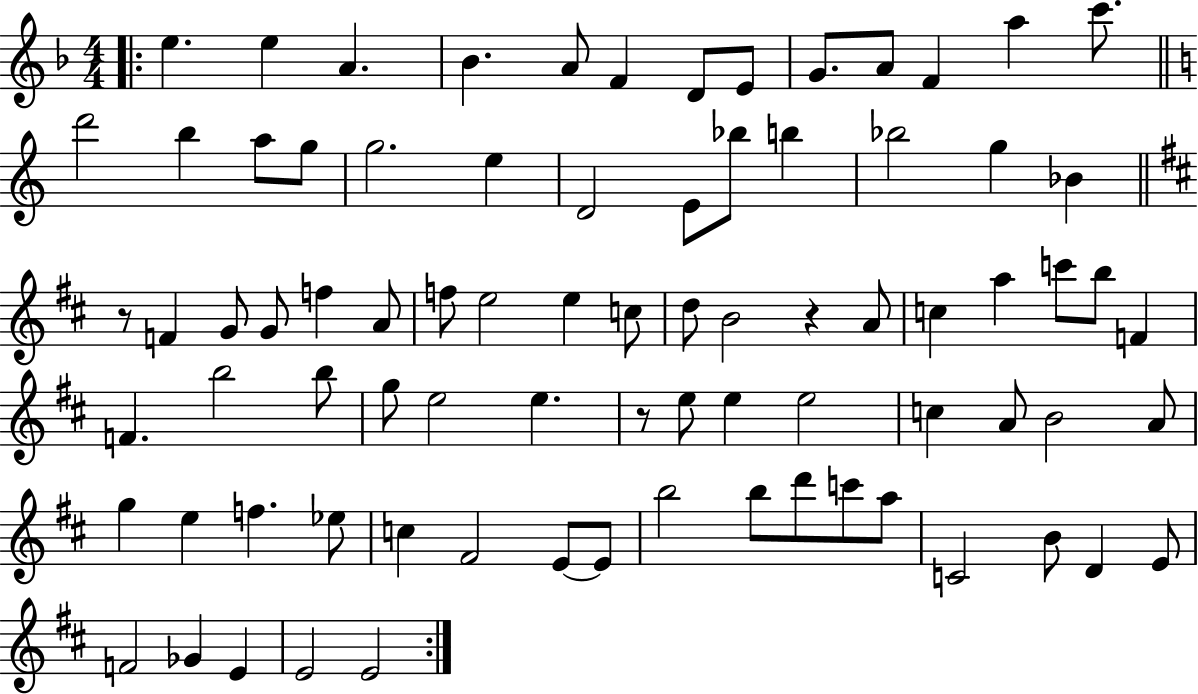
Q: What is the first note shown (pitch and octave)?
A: E5